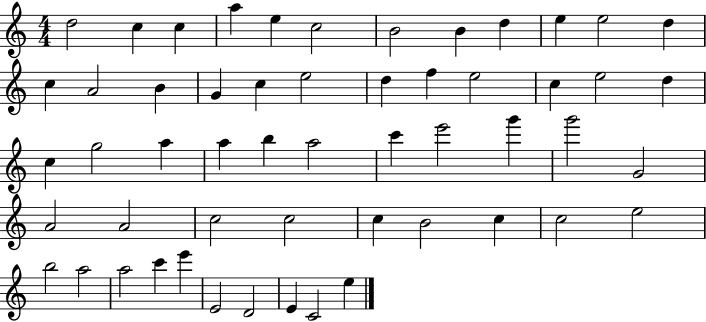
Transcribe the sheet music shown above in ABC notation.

X:1
T:
M:4/4
L:1/8
K:C
d4 c2 c2 | a2 e2 c4 | B4 B2 d2 | e2 e4 d2 |
c2 A4 B2 | G2 c2 e4 | d2 f2 e4 | c2 e4 d2 |
c2 g4 a2 | a2 b2 a4 | c'2 e'4 g'2 | g'4 G4 |
A4 A4 | c4 c4 | c2 B4 c2 | c4 e4 |
b4 a4 | a4 c'2 e'2 | E4 D4 | E2 C4 e2 |]